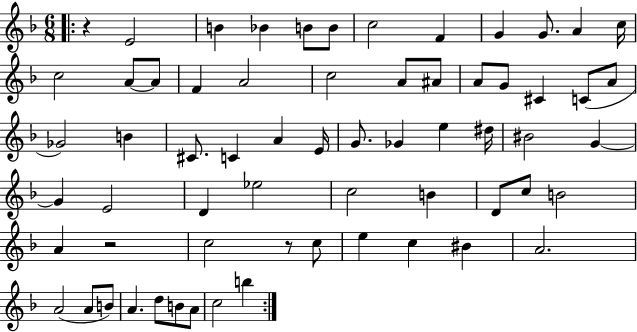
{
  \clef treble
  \numericTimeSignature
  \time 6/8
  \key f \major
  \repeat volta 2 { \bar ".|:" r4 e'2 | b'4 bes'4 b'8 b'8 | c''2 f'4 | g'4 g'8. a'4 c''16 | \break c''2 a'8~ a'8 | f'4 a'2 | c''2 a'8 ais'8 | a'8 g'8 cis'4 c'8( a'8 | \break ges'2) b'4 | cis'8. c'4 a'4 e'16 | g'8. ges'4 e''4 dis''16 | bis'2 g'4~ | \break g'4 e'2 | d'4 ees''2 | c''2 b'4 | d'8 c''8 b'2 | \break a'4 r2 | c''2 r8 c''8 | e''4 c''4 bis'4 | a'2. | \break a'2( a'8 b'8) | a'4. d''8 b'8 a'8 | c''2 b''4 | }
}